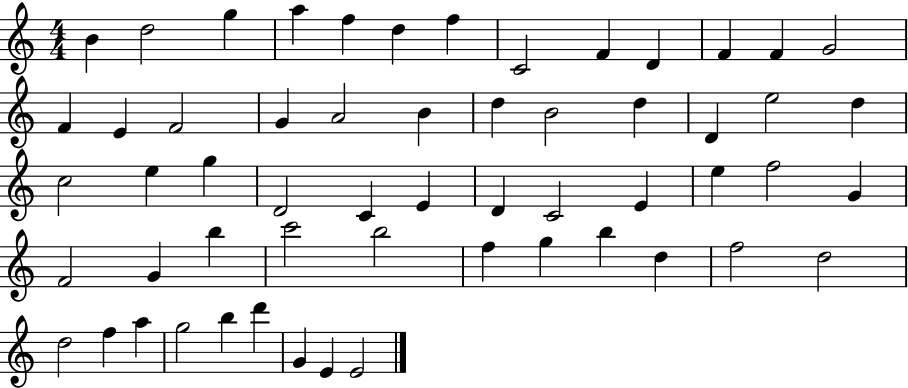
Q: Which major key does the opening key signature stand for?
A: C major